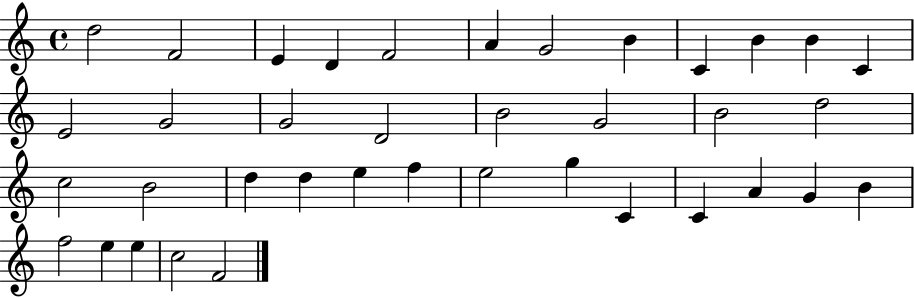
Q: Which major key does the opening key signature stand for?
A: C major